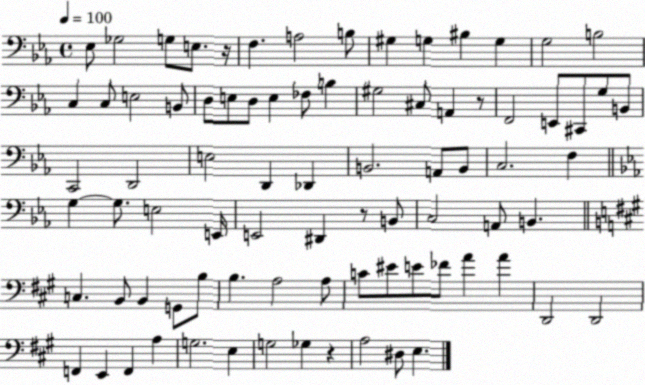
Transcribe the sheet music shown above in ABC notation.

X:1
T:
M:C
L:1/8
Q:1/4=100
K:Eb clef=bass
E, _G,4 =G, =E,3/2 z/2 | F,3 =A,4 =B, | ^G,2 =G,2 ^B,2 =G,2 | G,4 =B,4 |
C,2 C, =E,4 =B,, | D, =E, D, =E,2 _F, =B,2 | ^G,4 ^C, =A,,2 z | F,,4 =E,, ^C,, G, =B,, |
C,,4 D,,4 | =E,4 D,,2 _D,,2 | =B,,6 =A,, =B,, | C,6 F,2 ||
K:Cm clef=bass
G,2- G,3/2 =E,4 =E,,/2 | =E,,4 ^D,,2 z =B,, | C,4 =A,, =B,,3 ||
K:A clef=bass
=C,3 B,, B,,2 =G,, B, | B,3 A,4 A, | =C ^E =E _F A2 A2 | D,,4 D,,4 |
=F,,2 E,,2 =F,,2 A,2 | =G,6 E,2 | =G,4 _G,2 z2 | A,4 ^D, E,3 |]